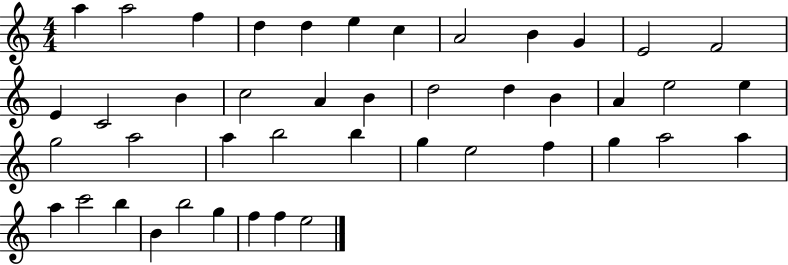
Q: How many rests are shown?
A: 0